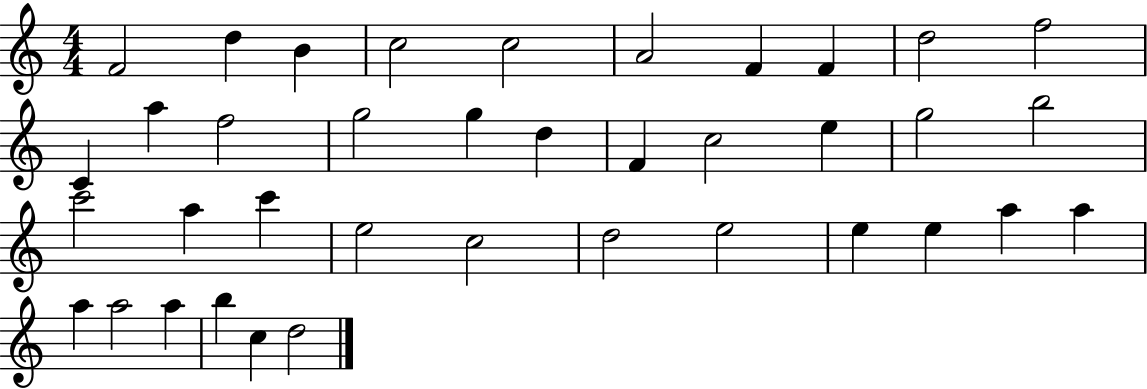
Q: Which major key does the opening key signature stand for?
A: C major